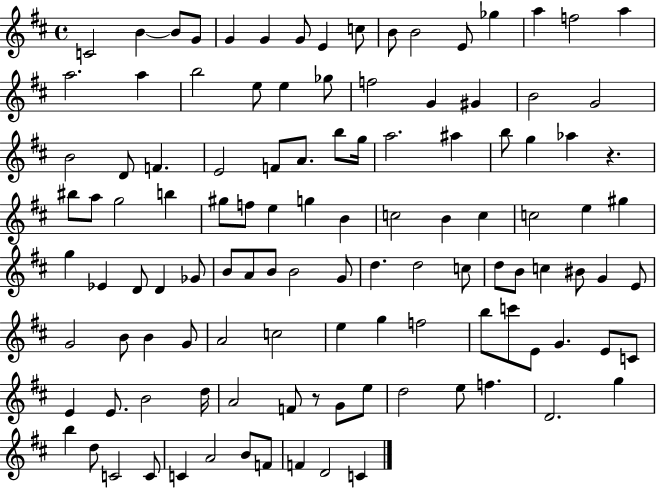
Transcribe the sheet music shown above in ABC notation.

X:1
T:
M:C
L:1/8
K:D
=C4 B2- B G | G2 G2 G E2 =c | B B4 E _g2 | a2 =f4 a2 |
a6 a2 | b4 e e2 _g | =f4 G2 ^G2 | B4 G4 |
B4 D =F3 | E4 =F A3/2 b g/2 | a6 ^a2 | b g2 _a2 z3 |
^b a g4 =b2 | ^g =f e2 =g2 B2 | =c4 B2 =c2 | =c4 e2 ^g2 |
g2 _E2 D D2 _G | B A B B4 G | d3 d4 =c | d B =c2 ^B G2 E |
G4 B B2 G | A4 =c4 | e2 g2 =f4 | b =c' E G3 E =C |
E2 E3/2 B4 d/2 | A4 =F z G e | d4 e =f3 | D6 g2 |
b2 d =C4 =C | =C2 A4 B =F | =F2 D4 =C2 |]